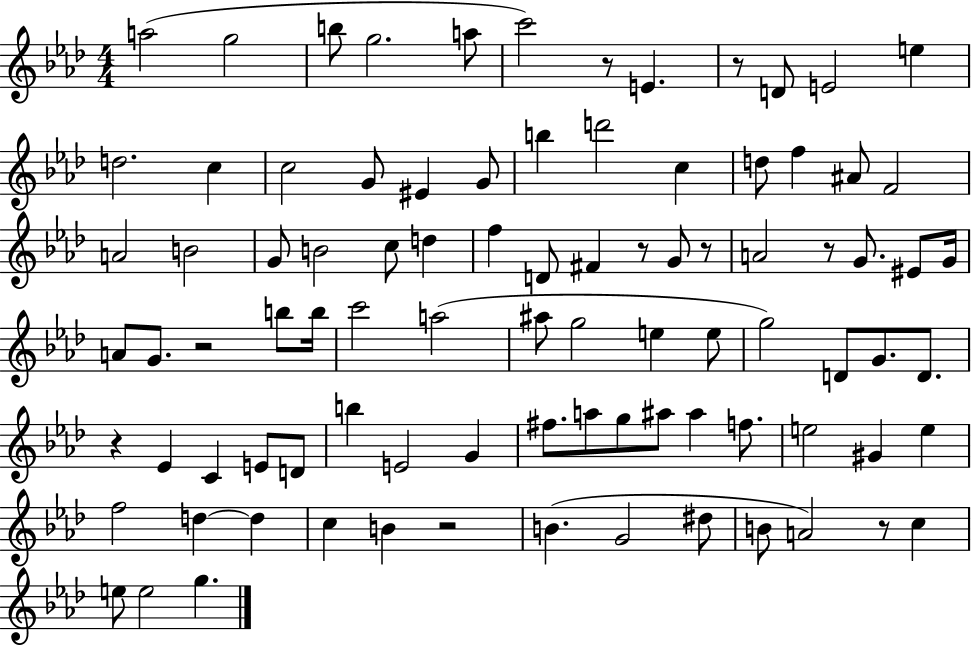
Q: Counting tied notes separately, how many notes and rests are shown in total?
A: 90